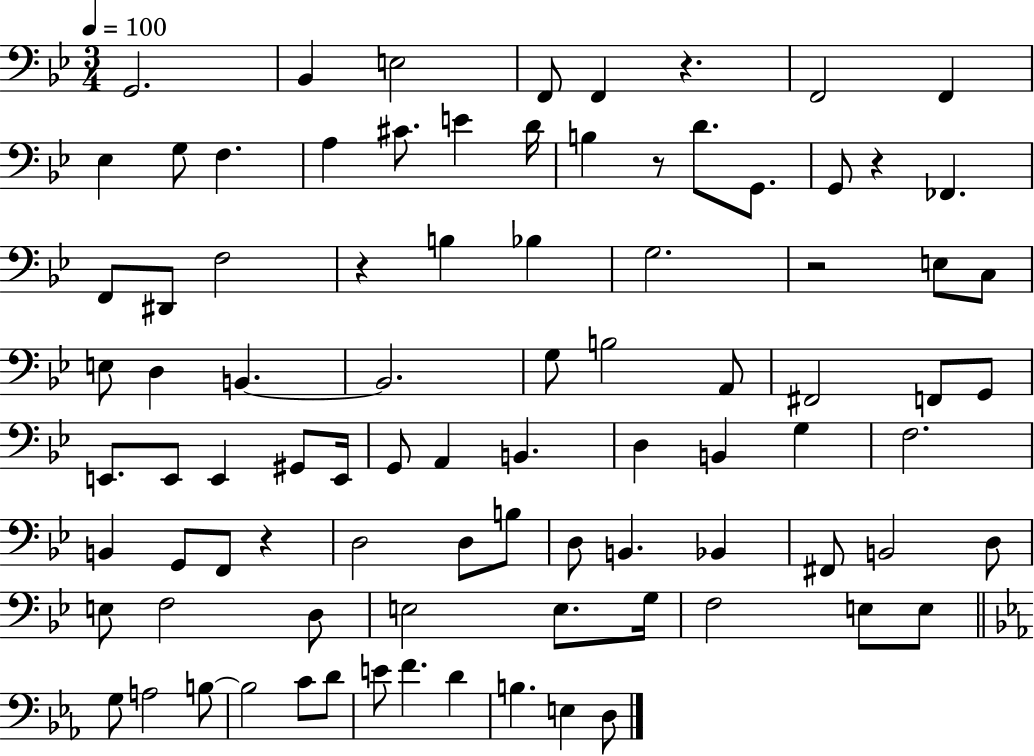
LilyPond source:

{
  \clef bass
  \numericTimeSignature
  \time 3/4
  \key bes \major
  \tempo 4 = 100
  g,2. | bes,4 e2 | f,8 f,4 r4. | f,2 f,4 | \break ees4 g8 f4. | a4 cis'8. e'4 d'16 | b4 r8 d'8. g,8. | g,8 r4 fes,4. | \break f,8 dis,8 f2 | r4 b4 bes4 | g2. | r2 e8 c8 | \break e8 d4 b,4.~ | b,2. | g8 b2 a,8 | fis,2 f,8 g,8 | \break e,8. e,8 e,4 gis,8 e,16 | g,8 a,4 b,4. | d4 b,4 g4 | f2. | \break b,4 g,8 f,8 r4 | d2 d8 b8 | d8 b,4. bes,4 | fis,8 b,2 d8 | \break e8 f2 d8 | e2 e8. g16 | f2 e8 e8 | \bar "||" \break \key c \minor g8 a2 b8~ | b2 c'8 d'8 | e'8 f'4. d'4 | b4. e4 d8 | \break \bar "|."
}